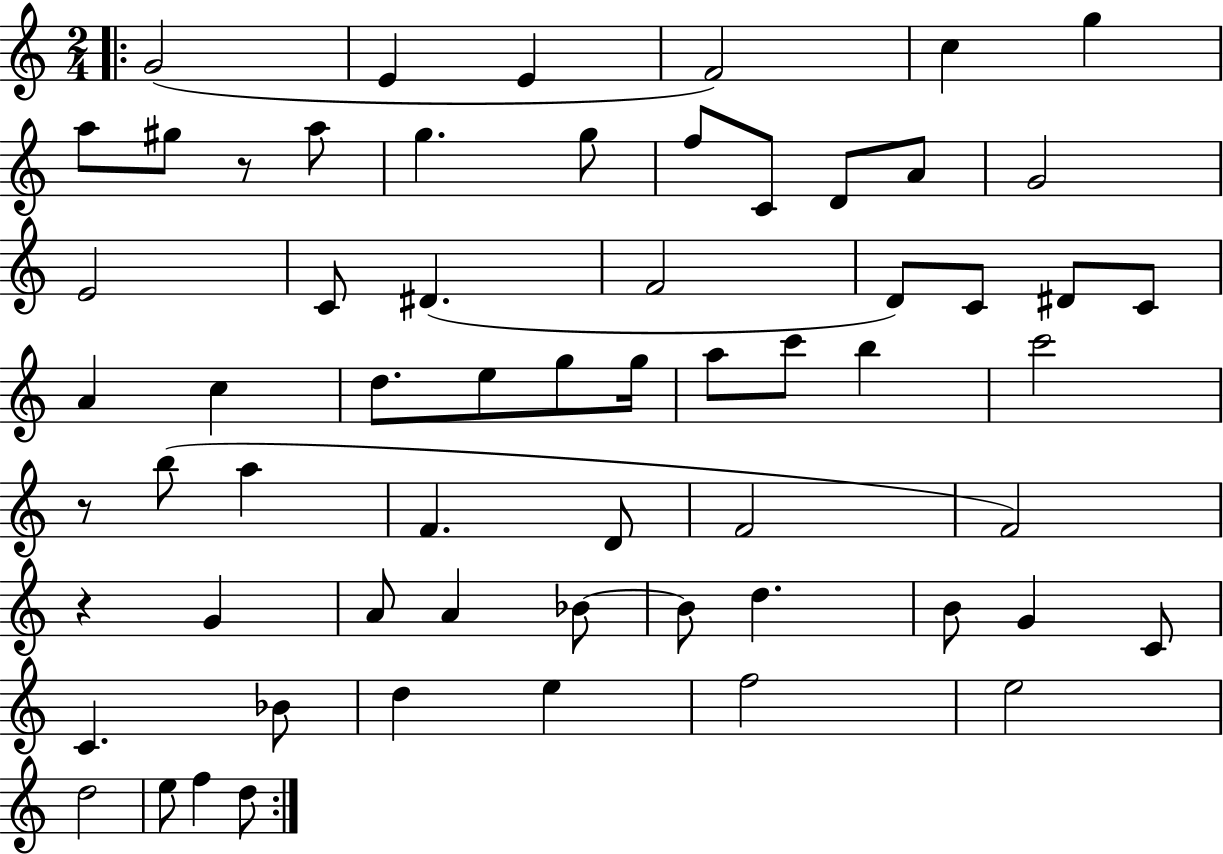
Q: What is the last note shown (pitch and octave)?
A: D5